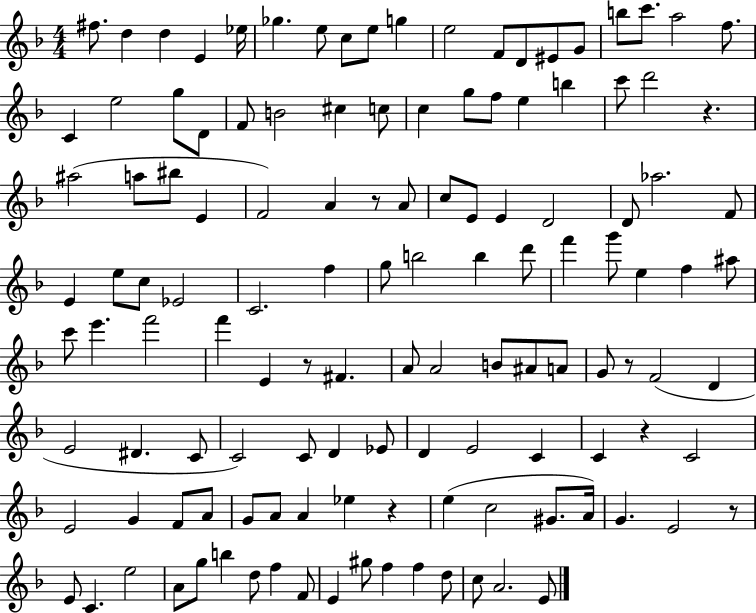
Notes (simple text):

F#5/e. D5/q D5/q E4/q Eb5/s Gb5/q. E5/e C5/e E5/e G5/q E5/h F4/e D4/e E#4/e G4/e B5/e C6/e. A5/h F5/e. C4/q E5/h G5/e D4/e F4/e B4/h C#5/q C5/e C5/q G5/e F5/e E5/q B5/q C6/e D6/h R/q. A#5/h A5/e B#5/e E4/q F4/h A4/q R/e A4/e C5/e E4/e E4/q D4/h D4/e Ab5/h. F4/e E4/q E5/e C5/e Eb4/h C4/h. F5/q G5/e B5/h B5/q D6/e F6/q G6/e E5/q F5/q A#5/e C6/e E6/q. F6/h F6/q E4/q R/e F#4/q. A4/e A4/h B4/e A#4/e A4/e G4/e R/e F4/h D4/q E4/h D#4/q. C4/e C4/h C4/e D4/q Eb4/e D4/q E4/h C4/q C4/q R/q C4/h E4/h G4/q F4/e A4/e G4/e A4/e A4/q Eb5/q R/q E5/q C5/h G#4/e. A4/s G4/q. E4/h R/e E4/e C4/q. E5/h A4/e G5/e B5/q D5/e F5/q F4/e E4/q G#5/e F5/q F5/q D5/e C5/e A4/h. E4/e